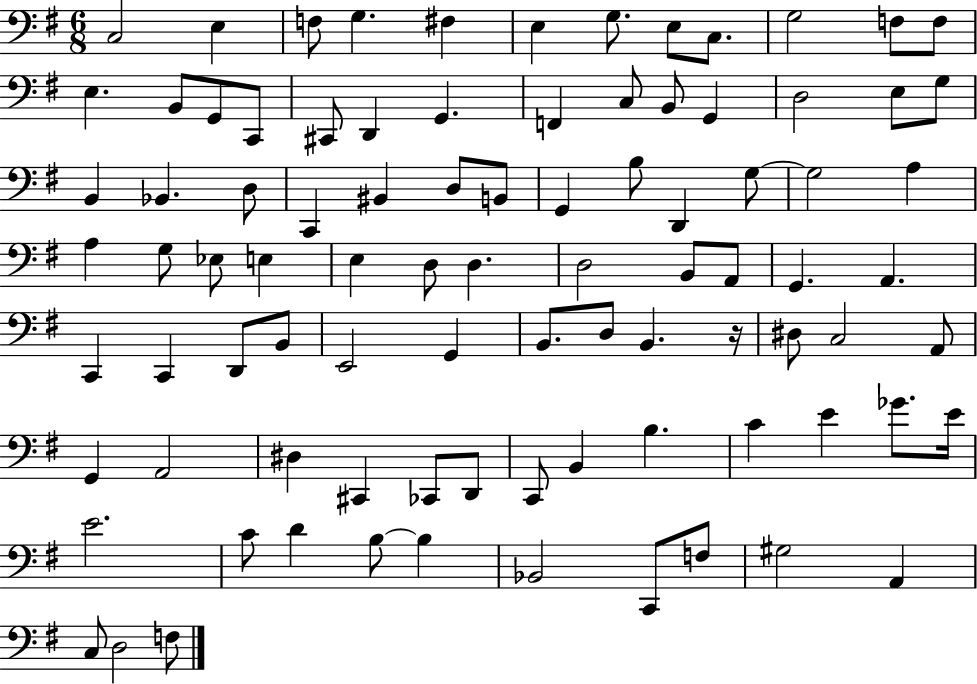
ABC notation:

X:1
T:
M:6/8
L:1/8
K:G clef=bass
C,4 E,2 | =F, G,3 ^F,2 | E,2 G,3/2 E, C,3/2 | G,4 =F, =F, |
E,3 B,, G,, C,, | ^C,, D,,2 G,,3 | =F,,2 C, B,, G,,2 | D,4 E, G, |
B,,2 _B,,3 D, | C,,2 ^B,,2 D, =B,, | G,,2 B, D,,2 G,- | G,4 A,2 |
A,2 G, _E, =E,2 | E,2 D, D,3 | D,4 B,, A,, | G,,3 A,,3 |
C,,2 C,,2 D,, B,, | E,,4 G,,2 | B,,3/2 D, B,,3 z/2 | ^D, C,4 A,, |
G,,2 A,,4 | ^D,2 ^C,,2 _C,, =D,, | C,, B,,2 B,3 | C2 E2 _G3/2 E/2 |
E6 | C D2 B,- B,2 | _B,,4 C,, =F, | ^G,4 A,,2 |
C, D,4 =F, |]